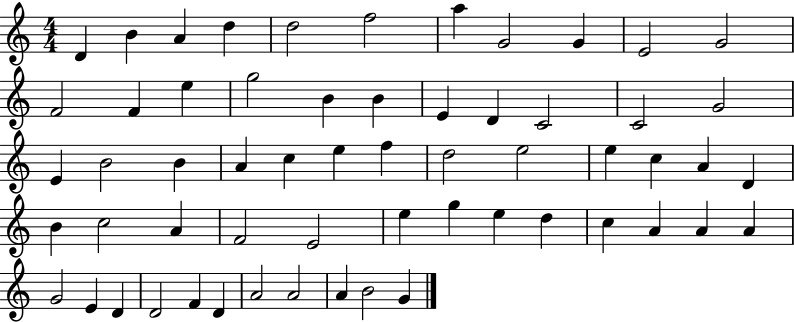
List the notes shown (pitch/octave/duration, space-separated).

D4/q B4/q A4/q D5/q D5/h F5/h A5/q G4/h G4/q E4/h G4/h F4/h F4/q E5/q G5/h B4/q B4/q E4/q D4/q C4/h C4/h G4/h E4/q B4/h B4/q A4/q C5/q E5/q F5/q D5/h E5/h E5/q C5/q A4/q D4/q B4/q C5/h A4/q F4/h E4/h E5/q G5/q E5/q D5/q C5/q A4/q A4/q A4/q G4/h E4/q D4/q D4/h F4/q D4/q A4/h A4/h A4/q B4/h G4/q